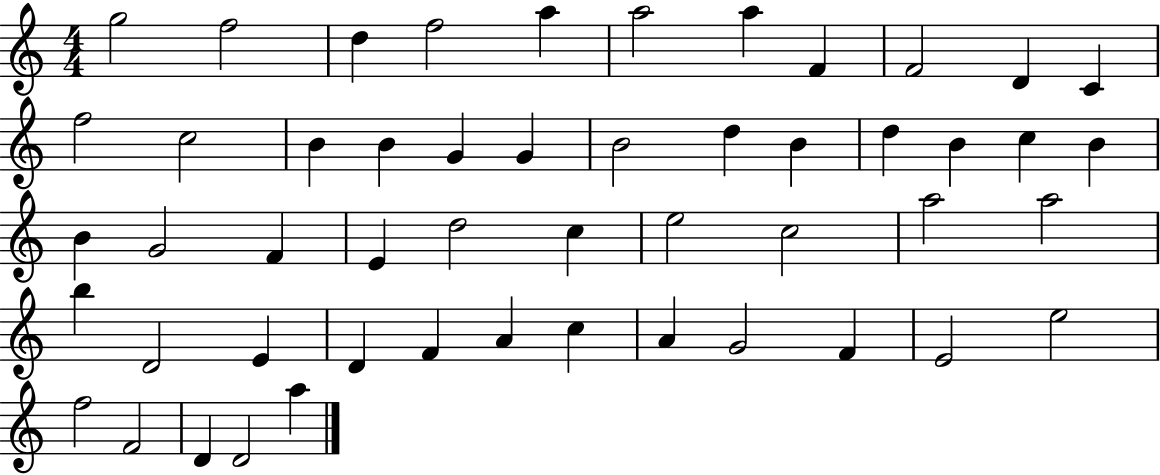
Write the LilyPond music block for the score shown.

{
  \clef treble
  \numericTimeSignature
  \time 4/4
  \key c \major
  g''2 f''2 | d''4 f''2 a''4 | a''2 a''4 f'4 | f'2 d'4 c'4 | \break f''2 c''2 | b'4 b'4 g'4 g'4 | b'2 d''4 b'4 | d''4 b'4 c''4 b'4 | \break b'4 g'2 f'4 | e'4 d''2 c''4 | e''2 c''2 | a''2 a''2 | \break b''4 d'2 e'4 | d'4 f'4 a'4 c''4 | a'4 g'2 f'4 | e'2 e''2 | \break f''2 f'2 | d'4 d'2 a''4 | \bar "|."
}